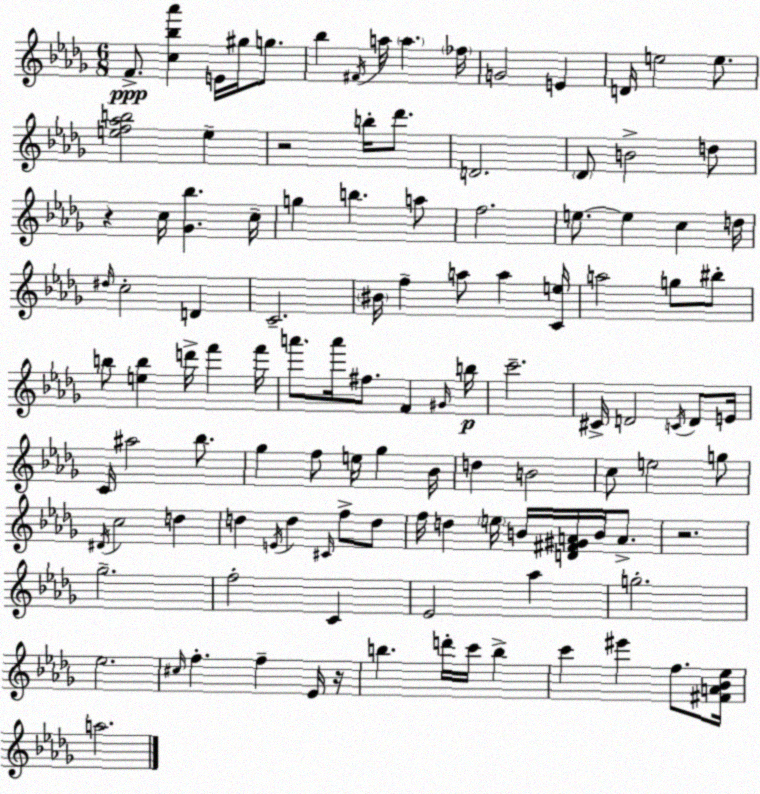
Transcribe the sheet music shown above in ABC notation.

X:1
T:
M:6/8
L:1/8
K:Bbm
!ppp!!accent!F3/2 [cba']2 =E/2 ^g/2 =g3/2 | b2 {/^F/2} =a/2 =a3 _f/2 | =G4 =E2 | =D/2 =e4 =e3/2 |
[=efa=b]4 !tenuto!=e2 | z4 .=b/2 d'3/2 | =D6 | D !accent!=B4 =d |
z2 c/2 [Gb]3 !tenuto!c/2 | =g2 =b3 =a | f6 | =e3/2- =e2 c2 =d/2 |
{^d/2} .c4 =D2 | !tenuto!C6 | ^B/2 !tenuto!f2 =a =a2 [C=e]/2 | =a4 =g .^b |
=b [=e=b]2 !accent!=d'/2 f'2 f'/2 | =a'3/2 =a'/2 ^f3/2 =F2 {^G/2} !p!=b/2 | !tenuto!c'6 | !accent!^C/2 =D4 {/=C/2} =D =E/2 |
C/2 ^a4 b3/2 | g2 f =e/2 g2 B/2 | =d2 =B4 | c =e4 =g |
{/^D/2} c4 =d2 | =d2 {/=E/2} =d2 {^C/2} !accent!f =d | f/2 =d2 =e/2 =B/2 [=D^F^G=A]/2 =B/2 !accent!=A3/2 | z6 |
!tenuto!g6 | .f4 C2 | E4 a2 | .=g6 |
e6 | {^c/2} .f3 !tenuto!f2 E/2 z/2 | =b3 .=d'/2 c'/2 !accent!=b2 | c'2 ^e'2 f3/2 [^F=AB_e]/2 |
=a6 |]